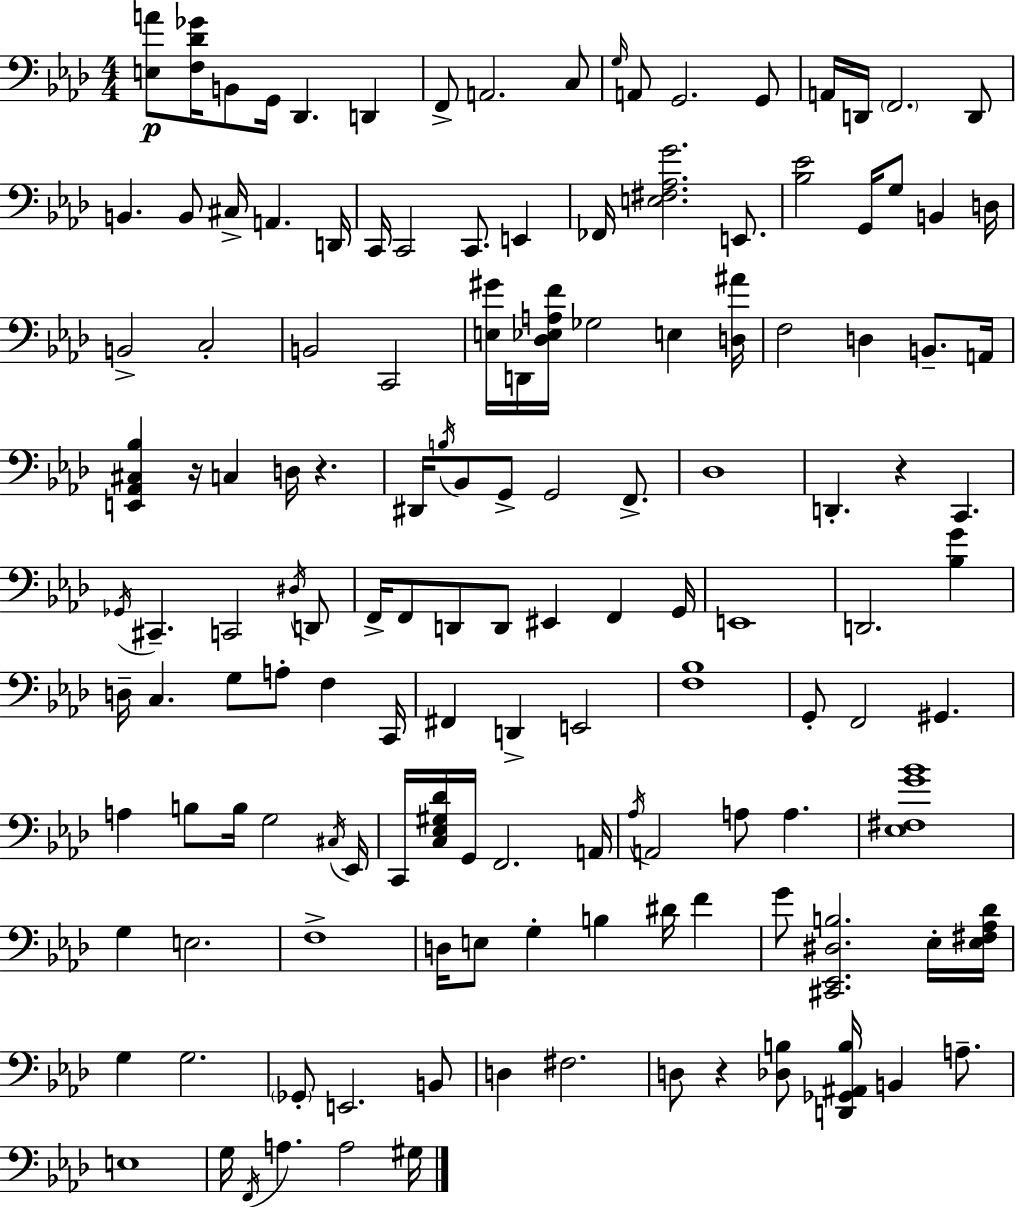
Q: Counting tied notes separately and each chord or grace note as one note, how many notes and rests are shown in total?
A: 139